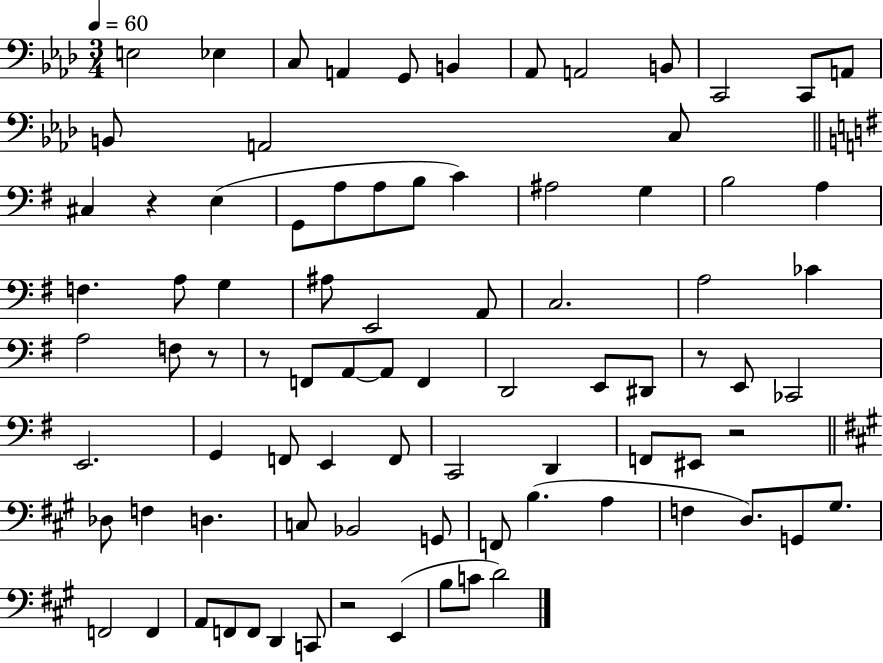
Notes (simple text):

E3/h Eb3/q C3/e A2/q G2/e B2/q Ab2/e A2/h B2/e C2/h C2/e A2/e B2/e A2/h C3/e C#3/q R/q E3/q G2/e A3/e A3/e B3/e C4/q A#3/h G3/q B3/h A3/q F3/q. A3/e G3/q A#3/e E2/h A2/e C3/h. A3/h Cb4/q A3/h F3/e R/e R/e F2/e A2/e A2/e F2/q D2/h E2/e D#2/e R/e E2/e Cb2/h E2/h. G2/q F2/e E2/q F2/e C2/h D2/q F2/e E#2/e R/h Db3/e F3/q D3/q. C3/e Bb2/h G2/e F2/e B3/q. A3/q F3/q D3/e. G2/e G#3/e. F2/h F2/q A2/e F2/e F2/e D2/q C2/e R/h E2/q B3/e C4/e D4/h